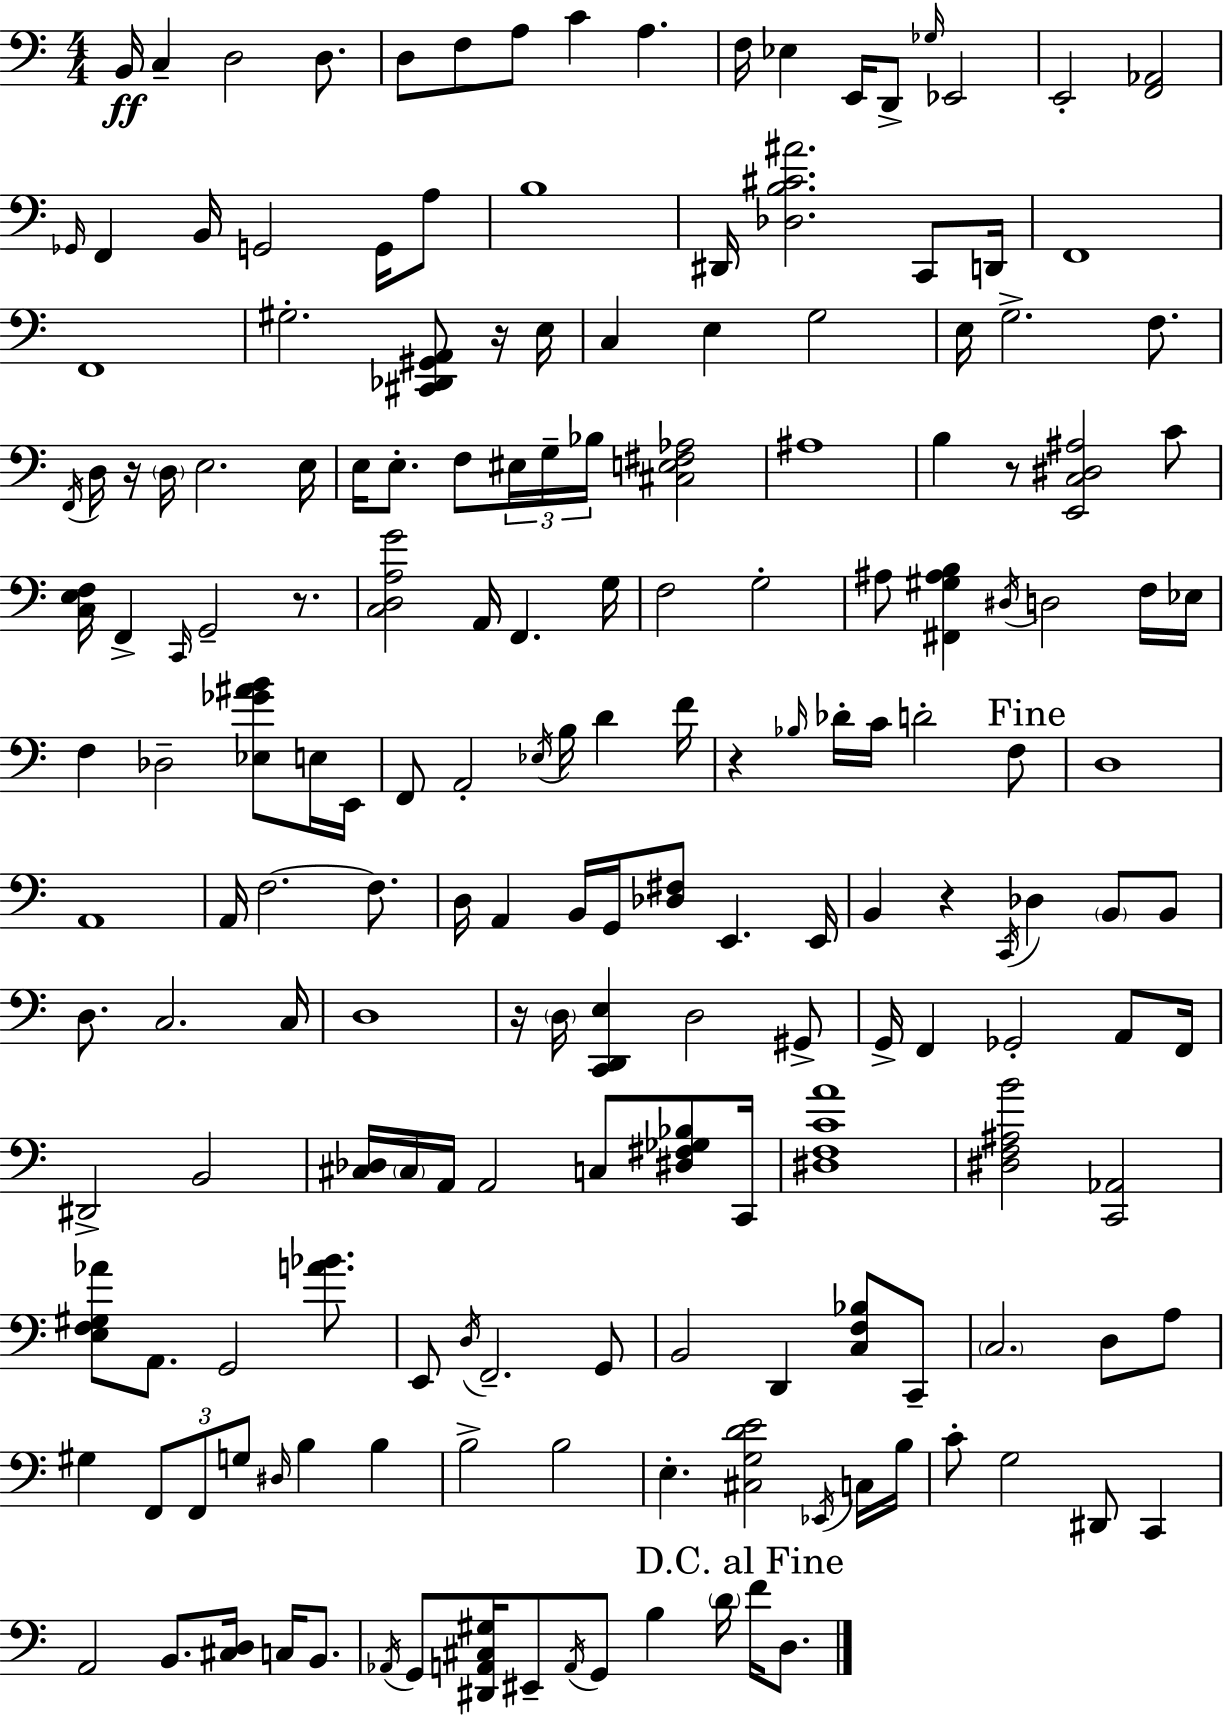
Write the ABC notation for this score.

X:1
T:
M:4/4
L:1/8
K:C clef=bass
!ff!B,,/2 !tenuto!C,2 D,4 D,3/2 | D, F, A, C2 A,3 | F,/2 _E,2 =E,,/2 !accent!D,, {_G,/2} _E,,4 | .E,,4 [F,,_A,,]4 |
{_G,,/2} F,,2 B,,/2 =G,,4 =G,,/2 A, | B,8 | ^D,,/2 [_D,B,^C^A]6 =C,, =D,,/2 | F,,8 |
F,,8 | .^G,6 [^C,,_D,,^G,,A,,] z/2 E,/2 | C,2 E,2 G,4 | E,/2 !accent!G,6 F,3/2 |
{/F,,/2} D,/2 z/2 D,/2 E,6 E,/2 | E,/2 .E,3/2 F, (3^E,/2 !tenuto!G,/2 _B,/2 [^C,=E,^F,_A,]4 | ^A,8 | B,2 z [E,,C,^D,^A,]4 C |
[C,E,F,]/2 !accent!F,,2 {C,,/2} !tenuto!G,,4 z3/2 | [C,D,A,G]4 A,,/2 F,,3 G,/2 | F,4 .G,4 | ^A, [^F,,^G,^A,B,]2 {/^D,/2} =D,4 =F,/2 _E,/2 |
F,2 !tenuto!_D,4 [_E,_G^AB] =E,/2 =E,,/2 | F,, .A,,4 {/_E,/2} B,/2 D2 F/2 | z2 {_B,/2} ._D/2 C/2 .=D4 F, "^Fine"| D,8 |
A,,8 | A,,/2 F,6- F,3/2 | D,/2 A,,2 B,,/2 G,,/2 [_D,^F,] E,,3 E,,/2 | B,,2 z2 {/C,,/2} _D,2 B,, B,, |
D,3/2 C,6 C,/2 | D,8 | z/2 D,/2 [C,,D,,E,]2 D,4 !accent!^G,, | !accent!G,,/2 F,,2 ._G,,4 A,, F,,/2 |
!accent!^D,,4 B,,4 | [^C,_D,]/2 ^C,/2 A,,/2 A,,4 =C, [^D,^F,_G,_B,] =C,,/2 | [^D,F,CA]8 | [^D,F,^A,B]4 [C,,_A,,]4 |
[E,F,^G,_A] =A,,3/2 =G,,4 [=A_B]3/2 | E,, {/D,/2} !tenuto!F,,6 G,, | B,,4 D,,2 [C,F,_B,] !tenuto!C,, | C,6 D, A, |
^G,2 (3F,, F,, =G, {^D,/2} B,2 B,2 | !accent!B,4 B,4 | .E,3 [^C,G,DE]4 {/_E,,/2} =C,/2 B,/2 | .C G,4 ^D,, C,,2 |
A,,4 B,,3/2 [^C,D,]/2 =C,/2 B,,3/2 | {/_A,,/2} G,, [^D,,=A,,^C,^G,]/2 !tenuto!^E,, {/=A,,/2} =G,, B,2 =D/2 F/2 =D,3/2 "^D.C. al Fine"|]